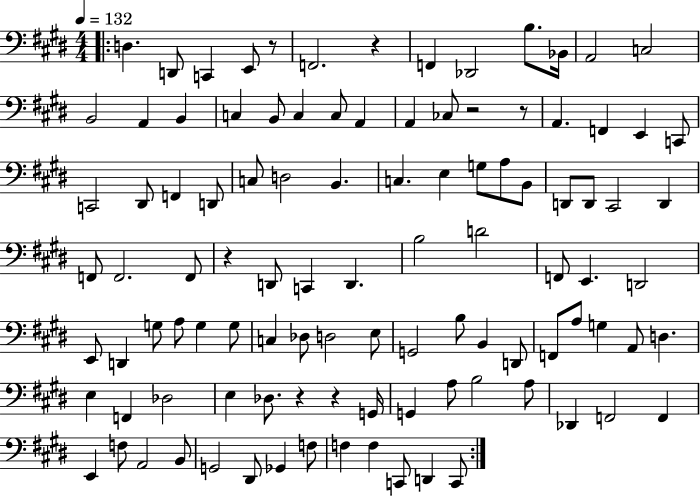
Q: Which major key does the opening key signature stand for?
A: E major